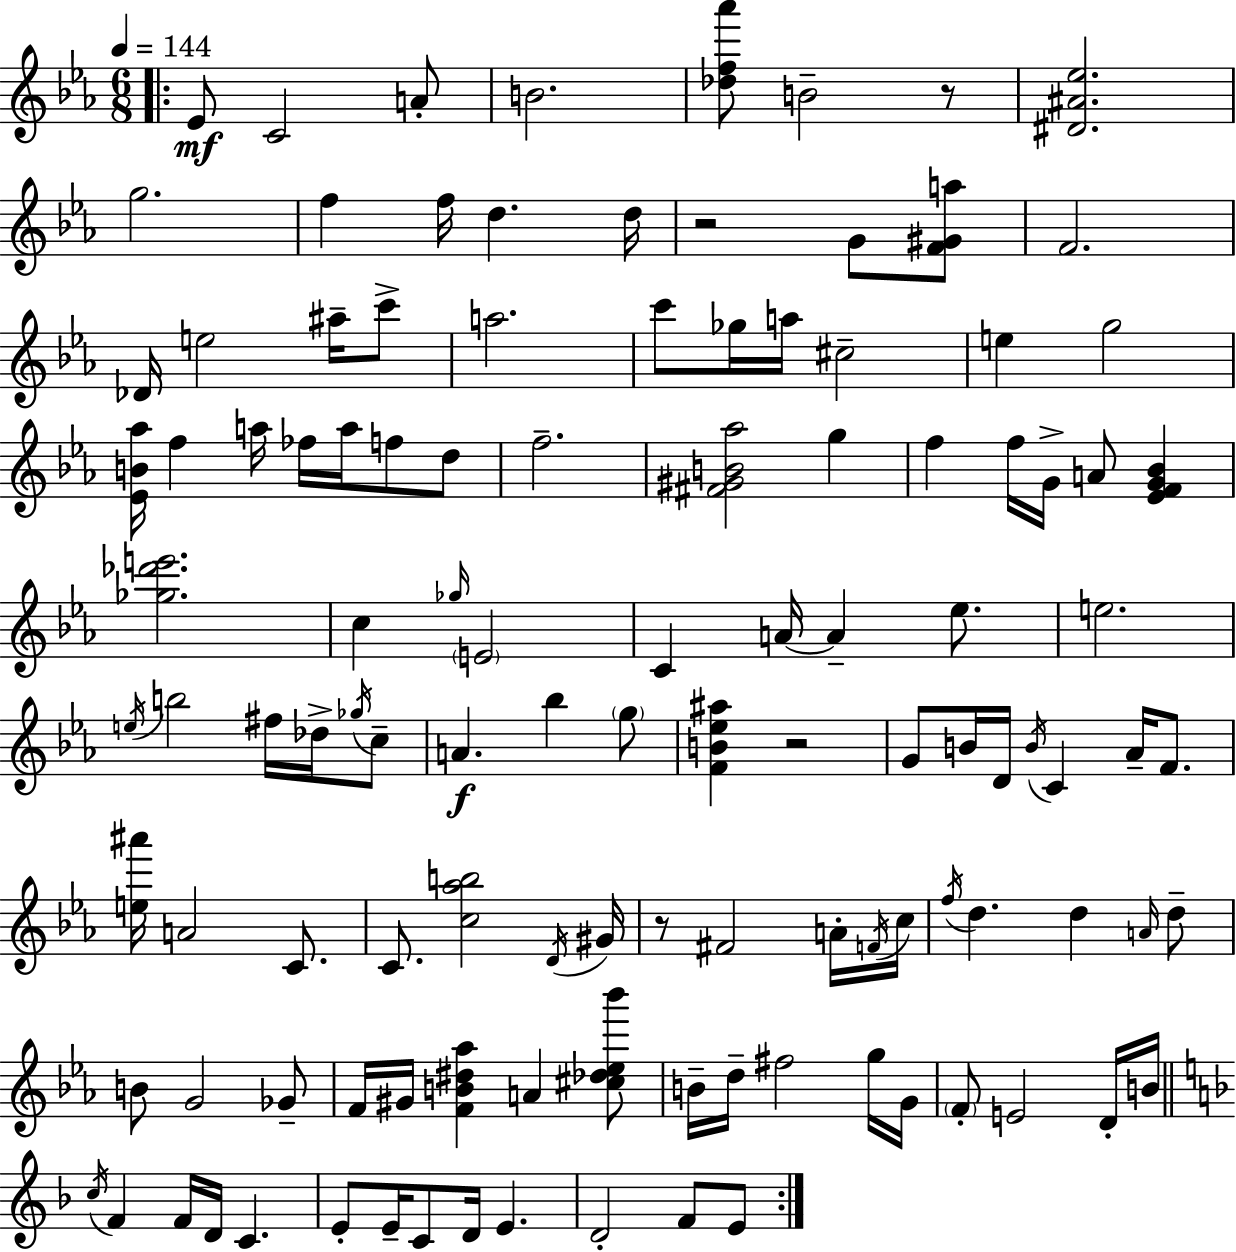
X:1
T:
M:6/8
L:1/8
Q:1/4=144
K:Cm
|: !mf!E C4 .=A | =B6 | [_dfa'] !tenuto!=B4 z | [^D^Ae]6 |
g6 | f2 f/2 d3 d/2 | z4 G [F^G=a] | F6 |
_D/2 =e4 !tenuto!^a/2 !accent!c' | =a6 | c' _g/2 =a/2 !tenuto!^c4 | =e2 g4 |
[E=Ba]/2 f2 =a/2 _f/2 =a/2 =f d | !tenuto!f6 | [^F^G=Ba]4 =g2 | f2 f/2 !accent!G/2 =A [EFGB]2 |
[_g_d'=e']6 | c2 {_g/2} =E4 | C2 =A/2- !tenuto!=A2 e3/2 | =e6 |
{/=e/2} =b4 ^f/2 !accent!_d/2 {/_g/2} !tenuto!c | !f!=A3 b2 g | [F=Be^a]2 z4 | G =B/2 D/2 {/=B/2} C2 !tenuto!A/2 F3/2 |
[=e^a']/2 =A4 C3/2 | C3/2 [ca=b]4 {/D/2} ^G/2 | z ^F4 .=A/2 {/=F/2} c/2 | {/f/2} d3 d2 {=A/2} !tenuto!d |
=B G4 !tenuto!_G | F/2 ^G/2 [F=B^da]2 =A2 [^c_de_b'] | !tenuto!=B/2 !tenuto!d/2 ^f4 g/2 G/2 | .F =E4 .D/2 =B/2 ||
K:F
{/c/2} F2 F/2 D/2 C3 | .E !tenuto!E/2 C D/2 E3 | .D4 F E :|